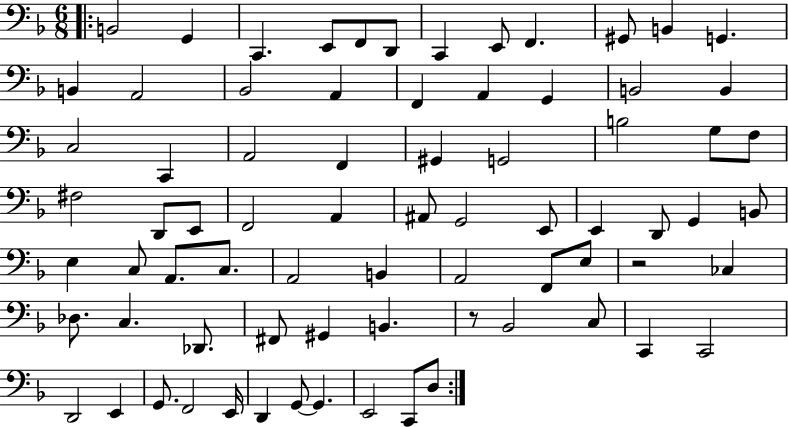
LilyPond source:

{
  \clef bass
  \numericTimeSignature
  \time 6/8
  \key f \major
  \repeat volta 2 { \bar ".|:" b,2 g,4 | c,4. e,8 f,8 d,8 | c,4 e,8 f,4. | gis,8 b,4 g,4. | \break b,4 a,2 | bes,2 a,4 | f,4 a,4 g,4 | b,2 b,4 | \break c2 c,4 | a,2 f,4 | gis,4 g,2 | b2 g8 f8 | \break fis2 d,8 e,8 | f,2 a,4 | ais,8 g,2 e,8 | e,4 d,8 g,4 b,8 | \break e4 c8 a,8. c8. | a,2 b,4 | a,2 f,8 e8 | r2 ces4 | \break des8. c4. des,8. | fis,8 gis,4 b,4. | r8 bes,2 c8 | c,4 c,2 | \break d,2 e,4 | g,8. f,2 e,16 | d,4 g,8~ g,4. | e,2 c,8 d8 | \break }
}